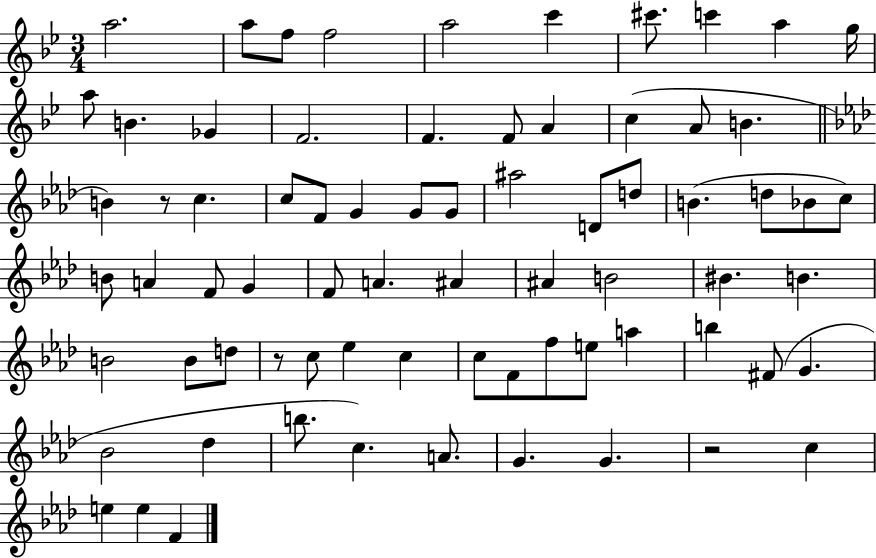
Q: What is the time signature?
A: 3/4